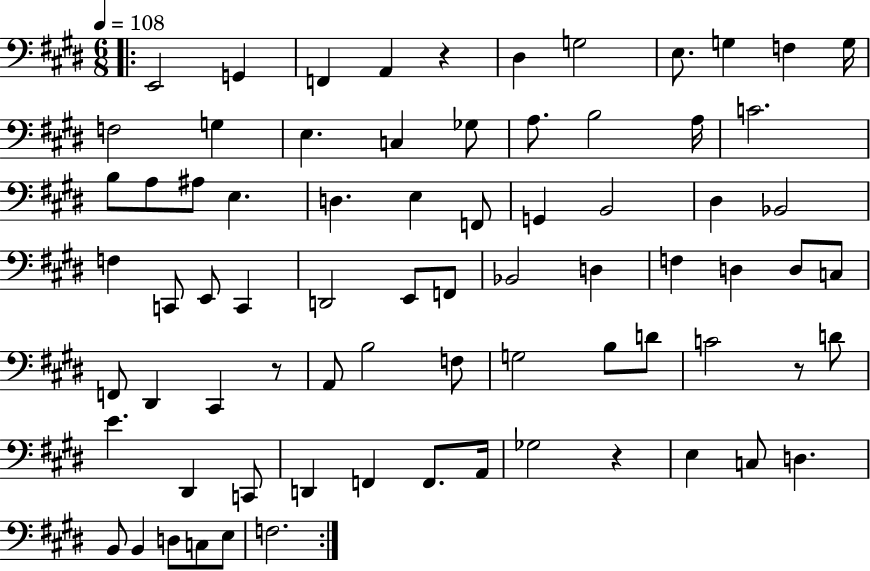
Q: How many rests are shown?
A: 4